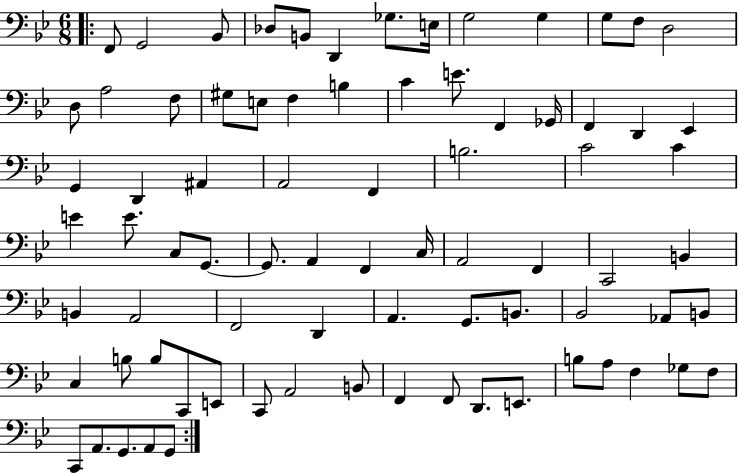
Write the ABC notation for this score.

X:1
T:
M:6/8
L:1/8
K:Bb clef=bass
|: F,, G,,4 B,, | _D, =B,, =D,,2 _G,3/2 =E,/2 | G,4 G,2 | G, F, D,4 |
D, A,4 F, | ^G, =E, F,2 =B,2 | C2 =E3/2 F,,2 _G,,/2 | F,,2 D,,2 E,,2 |
G,,2 D,,2 ^A,,2 | A,,4 F,,2 | =B,6 | C4 C2 |
=E2 =E3/2 C, G,,3/2- | G,,3/2 A,,2 F,,2 C,/2 | A,,4 F,,2 | C,,4 =B,,2 |
=B,,2 A,,4 | F,,4 D,,2 | A,,3 G,,3/2 =B,,3/2 | B,,4 _A,, =B,, |
C,2 =B, =B, C,, =E,, | C,, A,,4 =B,, | F,,2 F,, D,,3/2 =E,,3/2 | =B, A, F,2 _G, F, |
C,, A,,3/2 G,,3/2 A,, G,, :|